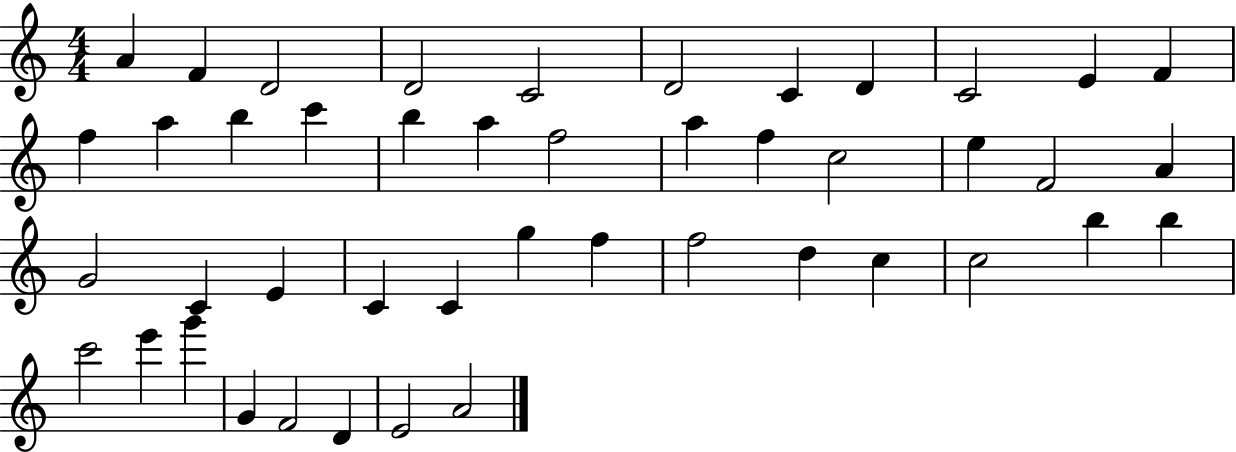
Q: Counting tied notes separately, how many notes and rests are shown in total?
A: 45